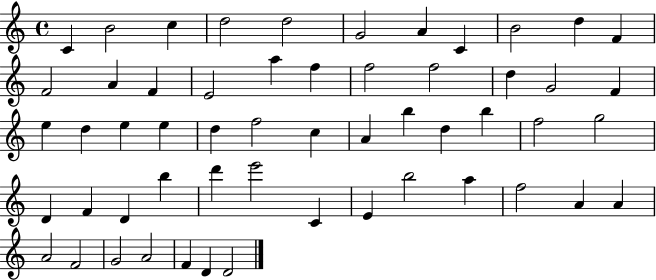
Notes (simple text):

C4/q B4/h C5/q D5/h D5/h G4/h A4/q C4/q B4/h D5/q F4/q F4/h A4/q F4/q E4/h A5/q F5/q F5/h F5/h D5/q G4/h F4/q E5/q D5/q E5/q E5/q D5/q F5/h C5/q A4/q B5/q D5/q B5/q F5/h G5/h D4/q F4/q D4/q B5/q D6/q E6/h C4/q E4/q B5/h A5/q F5/h A4/q A4/q A4/h F4/h G4/h A4/h F4/q D4/q D4/h